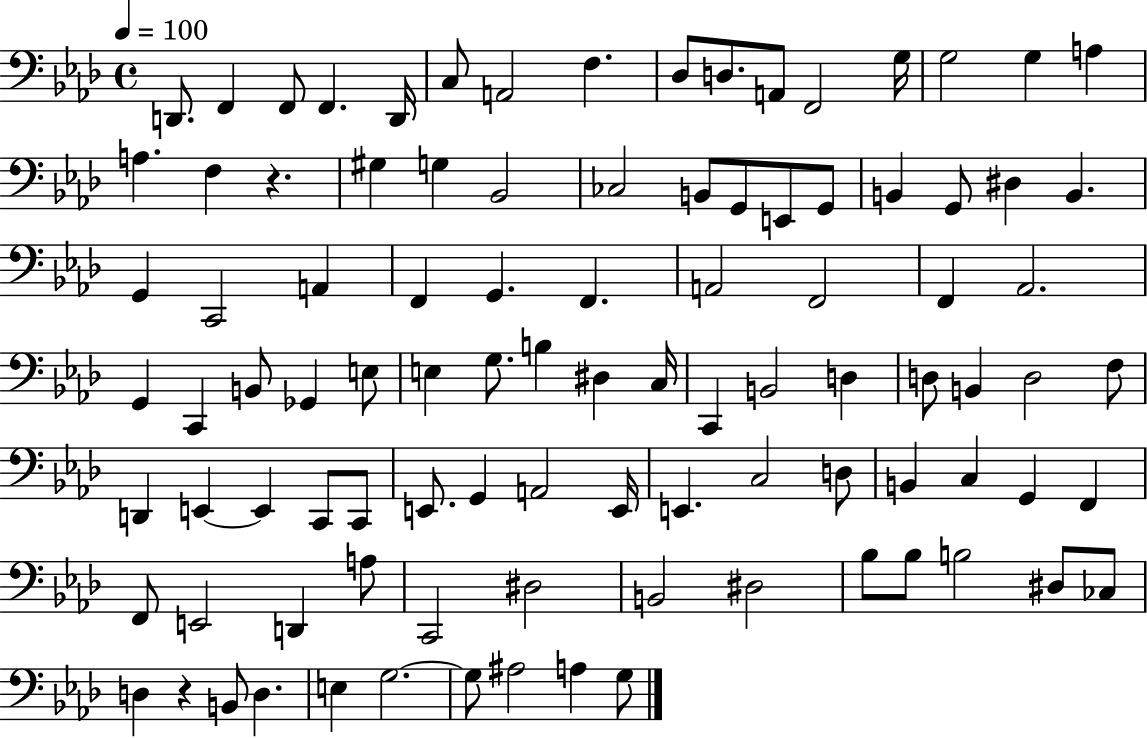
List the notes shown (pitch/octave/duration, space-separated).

D2/e. F2/q F2/e F2/q. D2/s C3/e A2/h F3/q. Db3/e D3/e. A2/e F2/h G3/s G3/h G3/q A3/q A3/q. F3/q R/q. G#3/q G3/q Bb2/h Cb3/h B2/e G2/e E2/e G2/e B2/q G2/e D#3/q B2/q. G2/q C2/h A2/q F2/q G2/q. F2/q. A2/h F2/h F2/q Ab2/h. G2/q C2/q B2/e Gb2/q E3/e E3/q G3/e. B3/q D#3/q C3/s C2/q B2/h D3/q D3/e B2/q D3/h F3/e D2/q E2/q E2/q C2/e C2/e E2/e. G2/q A2/h E2/s E2/q. C3/h D3/e B2/q C3/q G2/q F2/q F2/e E2/h D2/q A3/e C2/h D#3/h B2/h D#3/h Bb3/e Bb3/e B3/h D#3/e Cb3/e D3/q R/q B2/e D3/q. E3/q G3/h. G3/e A#3/h A3/q G3/e